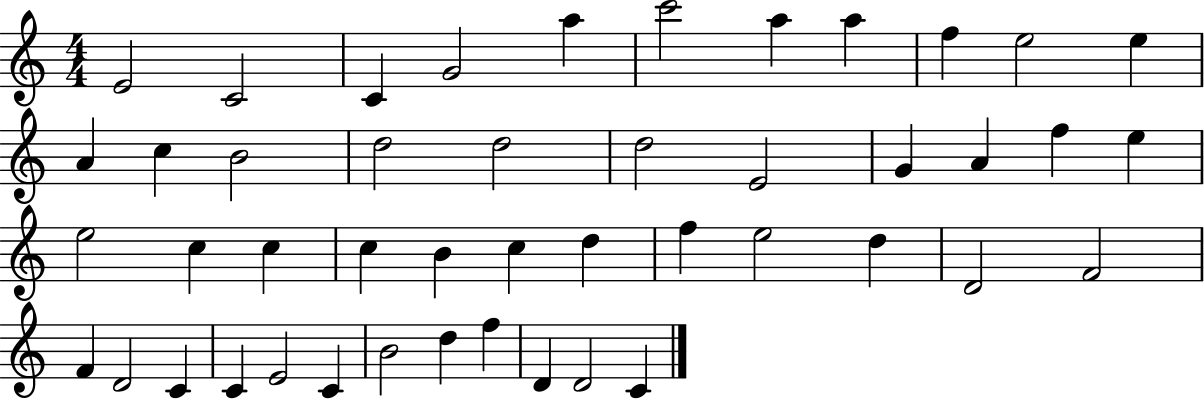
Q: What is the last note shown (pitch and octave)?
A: C4